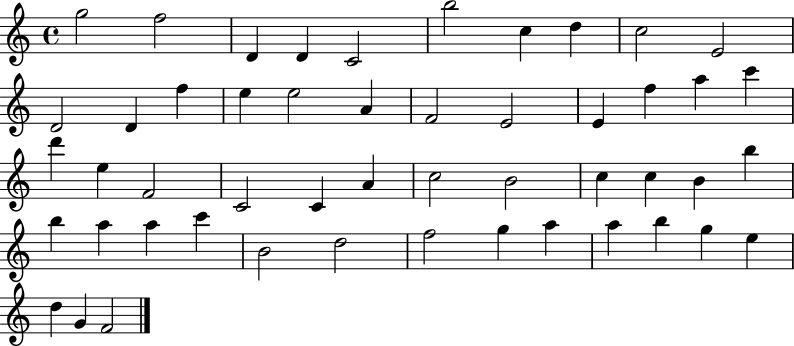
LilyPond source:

{
  \clef treble
  \time 4/4
  \defaultTimeSignature
  \key c \major
  g''2 f''2 | d'4 d'4 c'2 | b''2 c''4 d''4 | c''2 e'2 | \break d'2 d'4 f''4 | e''4 e''2 a'4 | f'2 e'2 | e'4 f''4 a''4 c'''4 | \break d'''4 e''4 f'2 | c'2 c'4 a'4 | c''2 b'2 | c''4 c''4 b'4 b''4 | \break b''4 a''4 a''4 c'''4 | b'2 d''2 | f''2 g''4 a''4 | a''4 b''4 g''4 e''4 | \break d''4 g'4 f'2 | \bar "|."
}